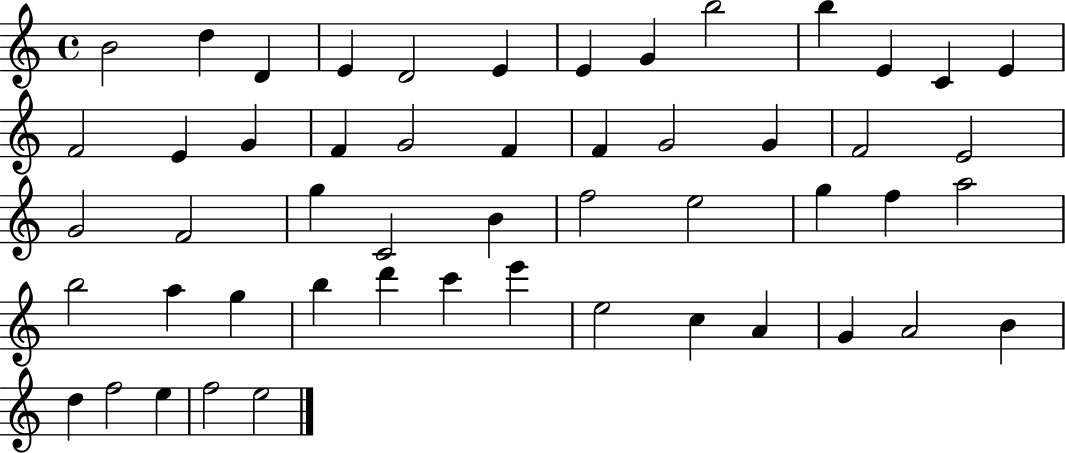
B4/h D5/q D4/q E4/q D4/h E4/q E4/q G4/q B5/h B5/q E4/q C4/q E4/q F4/h E4/q G4/q F4/q G4/h F4/q F4/q G4/h G4/q F4/h E4/h G4/h F4/h G5/q C4/h B4/q F5/h E5/h G5/q F5/q A5/h B5/h A5/q G5/q B5/q D6/q C6/q E6/q E5/h C5/q A4/q G4/q A4/h B4/q D5/q F5/h E5/q F5/h E5/h